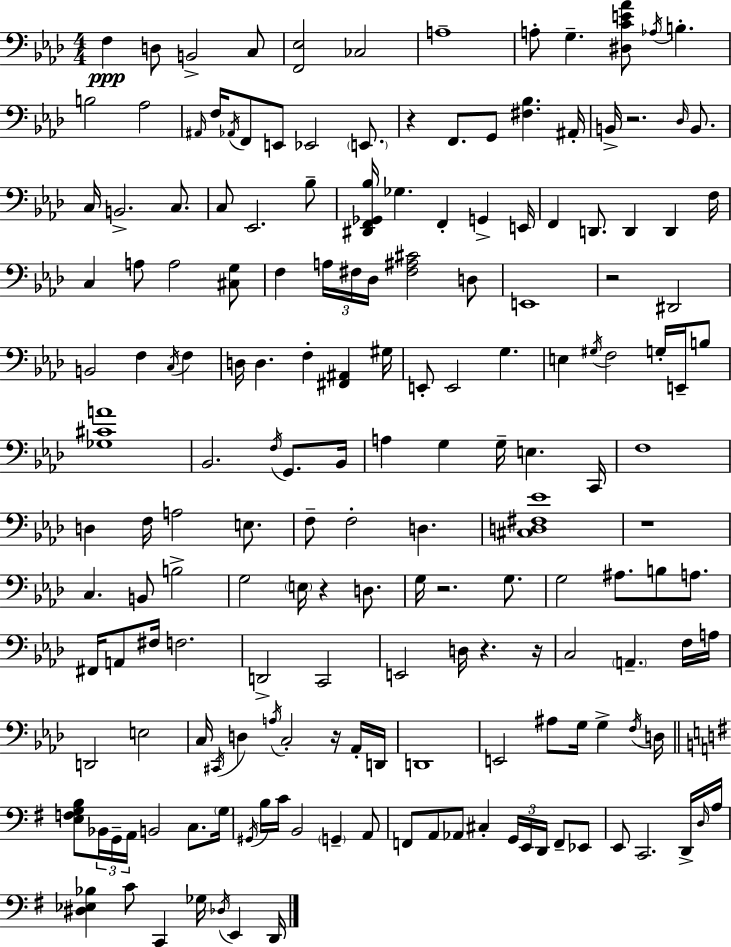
F3/q D3/e B2/h C3/e [F2,Eb3]/h Cb3/h A3/w A3/e G3/q. [D#3,C4,E4,Ab4]/e {Ab3/s} B3/q. B3/h Ab3/h {A#2/s} F3/s {Ab2/s} F2/e E2/e Eb2/h E2/e. R/q F2/e. G2/e [F#3,Bb3]/q. A#2/s B2/s R/h. {Db3/s} B2/e. C3/s B2/h. C3/e. C3/e Eb2/h. Bb3/e [D#2,F2,Gb2,Bb3]/s Gb3/q. F2/q G2/q E2/s F2/q D2/e. D2/q D2/q F3/s C3/q A3/e A3/h [C#3,G3]/e F3/q 3(A3/s F#3/s Db3/s) [F#3,A#3,C#4]/h D3/e E2/w R/h D#2/h B2/h F3/q {C3/s} F3/q D3/s D3/q. F3/q [F#2,A#2]/q G#3/s E2/e E2/h G3/q. E3/q {G#3/s} F3/h G3/s E2/s B3/e [Gb3,C#4,A4]/w Bb2/h. {F3/s} G2/e. Bb2/s A3/q G3/q G3/s E3/q. C2/s F3/w D3/q F3/s A3/h E3/e. F3/e F3/h D3/q. [C#3,D3,F#3,Eb4]/w R/w C3/q. B2/e B3/h G3/h E3/s R/q D3/e. G3/s R/h. G3/e. G3/h A#3/e. B3/e A3/e. F#2/s A2/e F#3/s F3/h. D2/h C2/h E2/h D3/s R/q. R/s C3/h A2/q. F3/s A3/s D2/h E3/h C3/s {C#2/s} D3/q {A3/s} C3/h R/s Ab2/s D2/s D2/w E2/h A#3/e G3/s G3/q {F3/s} D3/s [E3,F3,G3,B3]/e 3(Bb2/s G2/s A2/s) B2/h C3/e. G3/s {G#2/s} B3/s C4/s B2/h G2/q A2/e F2/e A2/e Ab2/e C#3/q 3(G2/s E2/s D2/s) F2/e Eb2/e E2/e C2/h. D2/s {D3/s} A3/s [D#3,Eb3,Bb3]/q C4/e C2/q Gb3/s {Db3/s} E2/q D2/s